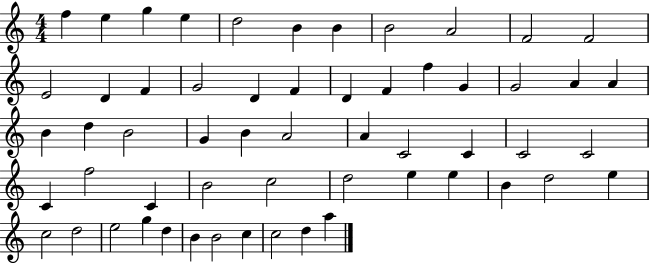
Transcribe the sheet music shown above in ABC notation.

X:1
T:
M:4/4
L:1/8
K:C
f2 e2 g2 e2 | d4 B2 B2 | B4 A4 | F4 F4 |
E4 D2 F2 | G4 D2 F2 | D2 F2 f2 G2 | G4 A2 A2 |
B2 d2 B4 | G2 B2 A4 | A2 C4 C2 | C4 C4 |
C2 f4 C2 | B4 c4 | d4 e2 e2 | B2 d4 e2 |
c4 d4 | e4 g2 d2 | B2 B4 c2 | c4 d2 a2 |]